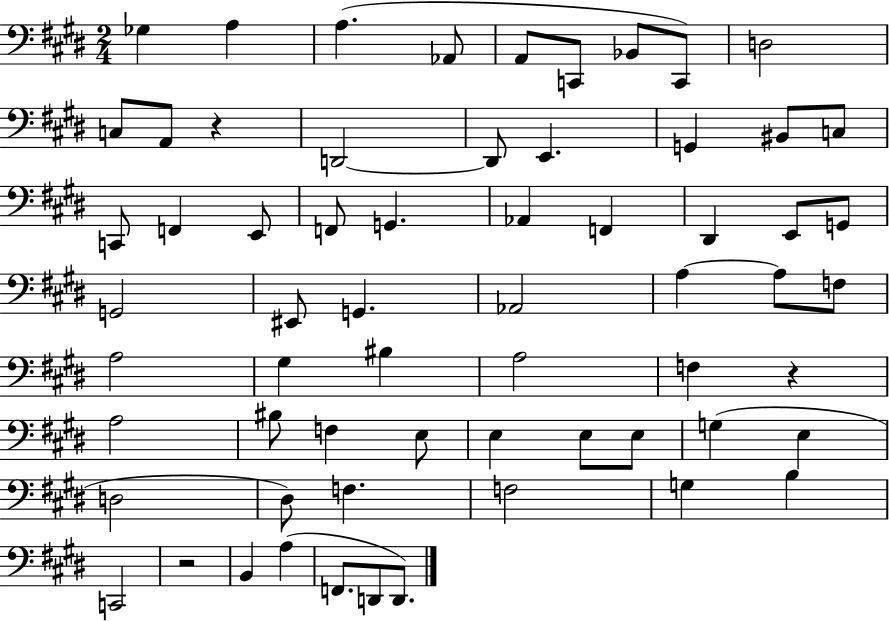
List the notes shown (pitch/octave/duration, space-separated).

Gb3/q A3/q A3/q. Ab2/e A2/e C2/e Bb2/e C2/e D3/h C3/e A2/e R/q D2/h D2/e E2/q. G2/q B#2/e C3/e C2/e F2/q E2/e F2/e G2/q. Ab2/q F2/q D#2/q E2/e G2/e G2/h E#2/e G2/q. Ab2/h A3/q A3/e F3/e A3/h G#3/q B#3/q A3/h F3/q R/q A3/h B#3/e F3/q E3/e E3/q E3/e E3/e G3/q E3/q D3/h D#3/e F3/q. F3/h G3/q B3/q C2/h R/h B2/q A3/q F2/e. D2/e D2/e.